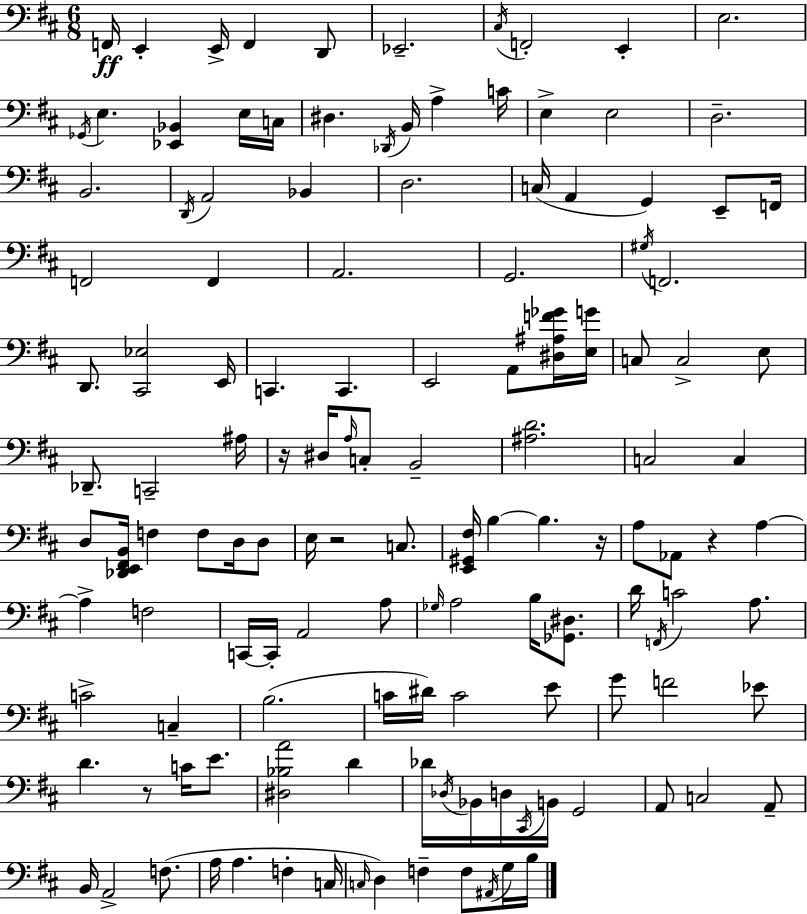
{
  \clef bass
  \numericTimeSignature
  \time 6/8
  \key d \major
  f,16\ff e,4-. e,16-> f,4 d,8 | ees,2.-- | \acciaccatura { cis16 } f,2-. e,4-. | e2. | \break \acciaccatura { ges,16 } e4. <ees, bes,>4 e16 c16 | dis4. \acciaccatura { des,16 } b,16 a4-> c'16 | e4-> e2 | d2.-- | \break b,2. | \acciaccatura { d,16 } a,2 bes,4 | d2. | c16( a,4 g,4) e,8-- f,16 | \break f,2 f,4 | a,2. | g,2. | \acciaccatura { gis16 } f,2. | \break d,8. <cis, ees>2 e,16 | c,4. c,4. | e,2 a,8 <dis ais f' ges'>16 <e g'>16 | c8 c2-> e8 | \break des,8.-- c,2-- ais16 | r16 dis16 \grace { a16 } c8-. b,2-- | <ais d'>2. | c2 c4 | \break d8 <des, e, fis, b,>16 f4 f8 d16 d8 | e16 r2 c8. | <e, gis, fis>16 b4~ b4. r16 | a8 aes,8 r4 a4~ | \break a4-> f2 | c,16~ c,16-. a,2 a8 | \grace { ges16 } a2 b16 <ges, dis>8. | d'16 \acciaccatura { f,16 } c'2 a8. | \break c'2-> c4-- | b2.( | c'16 dis'16) c'2 e'8 | g'8 f'2 ees'8 | \break d'4. r8 c'16 e'8. | <dis bes a'>2 d'4 | des'16 \acciaccatura { des16 } bes,16 d16 \acciaccatura { cis,16 } b,16 g,2 | a,8 c2 a,8-- | \break b,16 a,2-> f8.( | a16 a4. f4-. c16 | \grace { c16 }) d4 f4-- f8 \acciaccatura { ais,16 } g16 b16 | \bar "|."
}